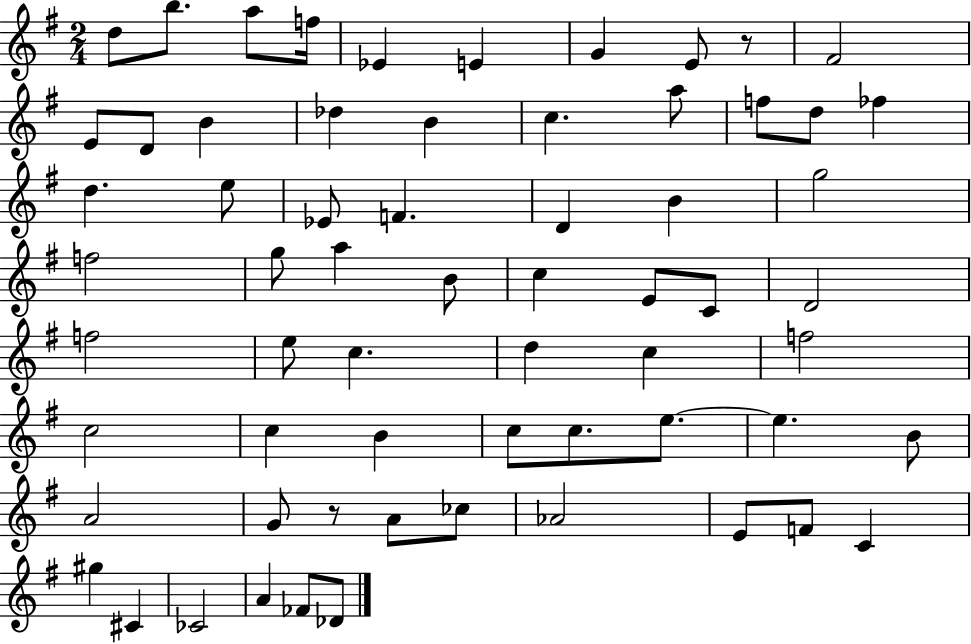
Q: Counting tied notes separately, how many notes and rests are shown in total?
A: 64